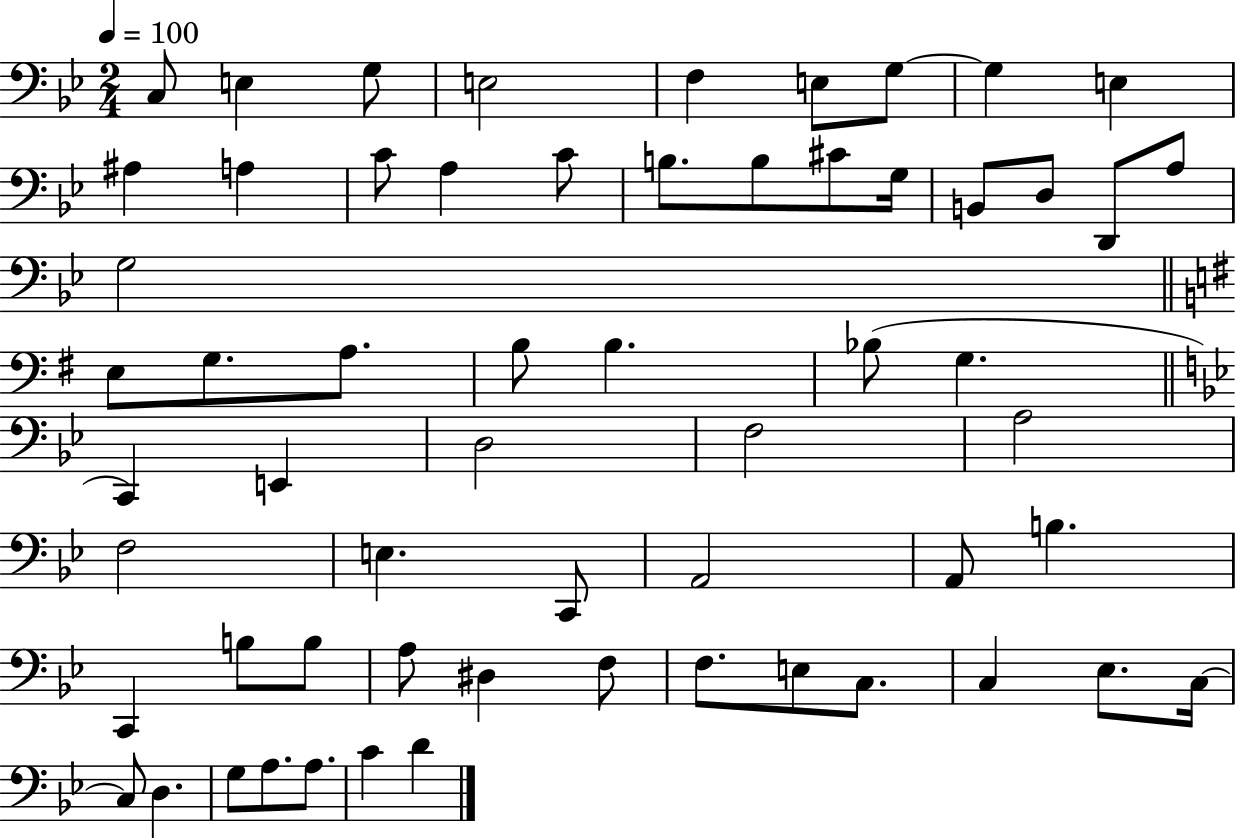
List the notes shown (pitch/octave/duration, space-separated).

C3/e E3/q G3/e E3/h F3/q E3/e G3/e G3/q E3/q A#3/q A3/q C4/e A3/q C4/e B3/e. B3/e C#4/e G3/s B2/e D3/e D2/e A3/e G3/h E3/e G3/e. A3/e. B3/e B3/q. Bb3/e G3/q. C2/q E2/q D3/h F3/h A3/h F3/h E3/q. C2/e A2/h A2/e B3/q. C2/q B3/e B3/e A3/e D#3/q F3/e F3/e. E3/e C3/e. C3/q Eb3/e. C3/s C3/e D3/q. G3/e A3/e. A3/e. C4/q D4/q